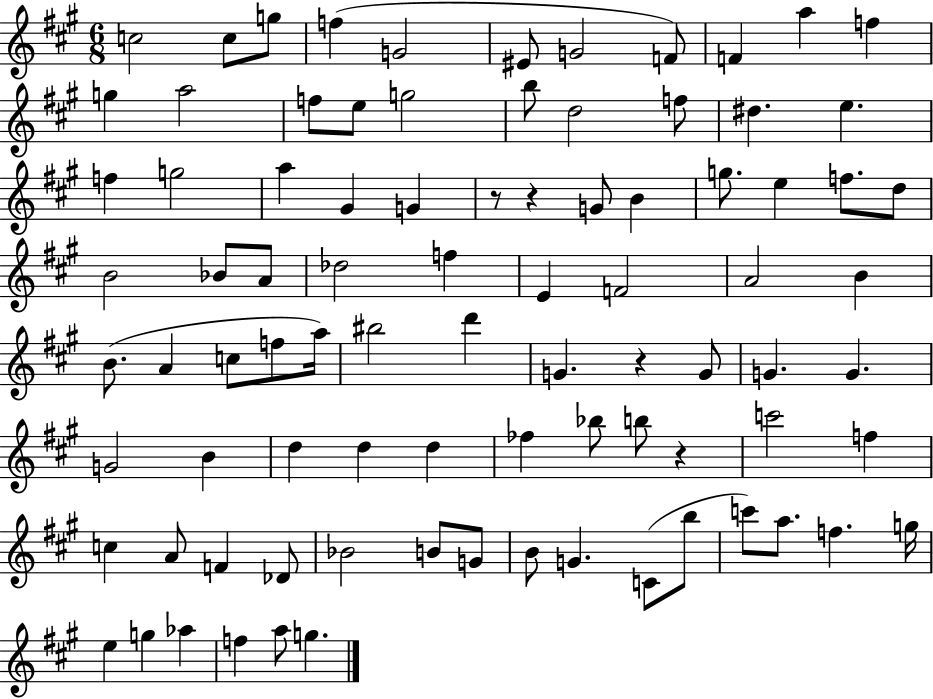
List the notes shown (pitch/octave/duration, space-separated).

C5/h C5/e G5/e F5/q G4/h E#4/e G4/h F4/e F4/q A5/q F5/q G5/q A5/h F5/e E5/e G5/h B5/e D5/h F5/e D#5/q. E5/q. F5/q G5/h A5/q G#4/q G4/q R/e R/q G4/e B4/q G5/e. E5/q F5/e. D5/e B4/h Bb4/e A4/e Db5/h F5/q E4/q F4/h A4/h B4/q B4/e. A4/q C5/e F5/e A5/s B#5/h D6/q G4/q. R/q G4/e G4/q. G4/q. G4/h B4/q D5/q D5/q D5/q Fb5/q Bb5/e B5/e R/q C6/h F5/q C5/q A4/e F4/q Db4/e Bb4/h B4/e G4/e B4/e G4/q. C4/e B5/e C6/e A5/e. F5/q. G5/s E5/q G5/q Ab5/q F5/q A5/e G5/q.